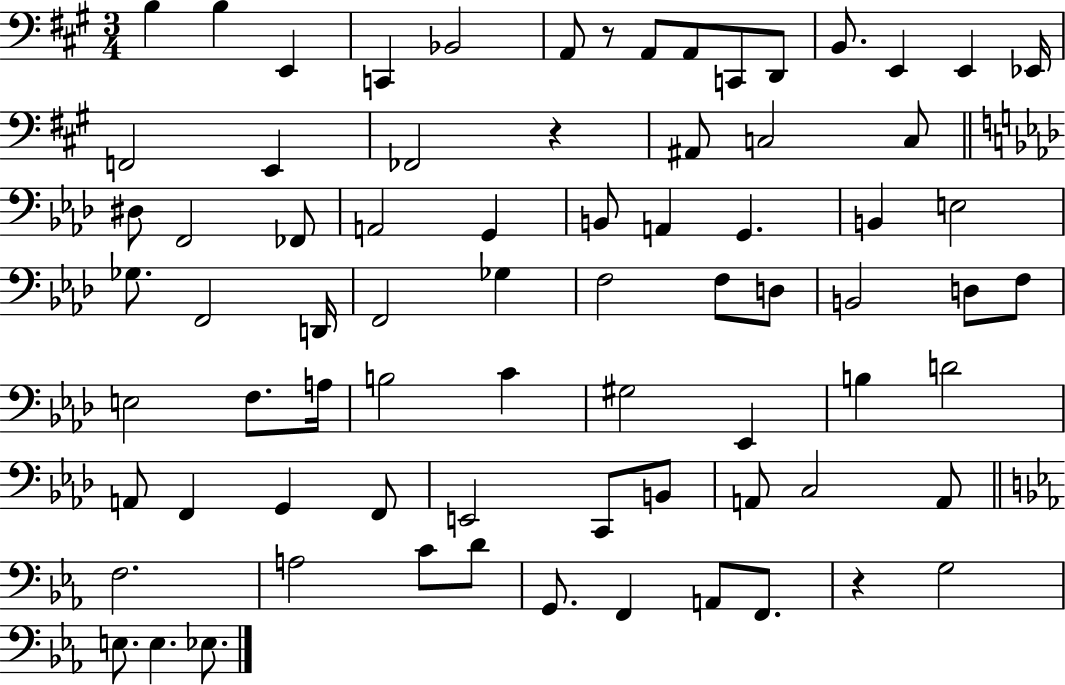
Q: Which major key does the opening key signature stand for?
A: A major